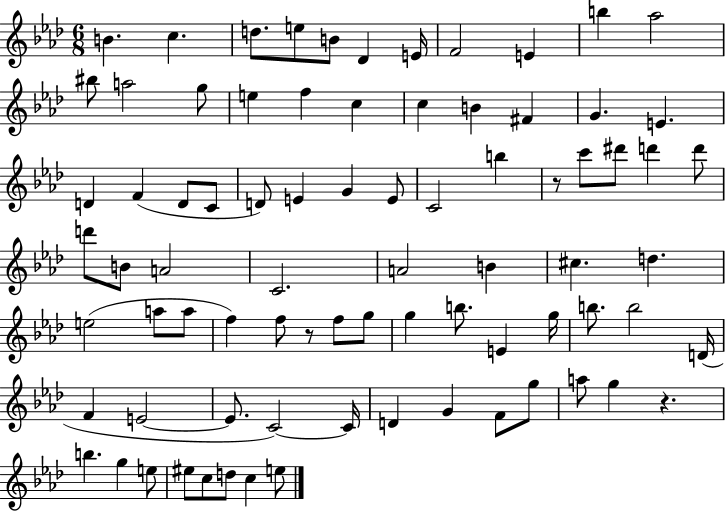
X:1
T:
M:6/8
L:1/8
K:Ab
=B3 c3 | =d3/2 =e =B _D2 =E/2 | F4 =E2 | =b2 a4 |
^b =a4 g | =e2 f2 c2 | c2 =B2 ^F2 | G3 =E3 |
=D2 (F2 =D C | =D) =E2 G2 =E | C4 =b2 | z c' ^d' =d'2 =d' |
=d' =B =A4 | C6 | =A4 =B2 | ^c3 =d3 |
(=e4 =a =a | f2) f z f g | g2 =b3/2 =E2 g/2 | =b3/2 =b4 (=D/2 |
F2 =E4- | =E3/2 C4-) C/2 | =D2 G2 F g | =a g2 z3 |
=b3 g2 =e | ^e c =d c2 =e |]